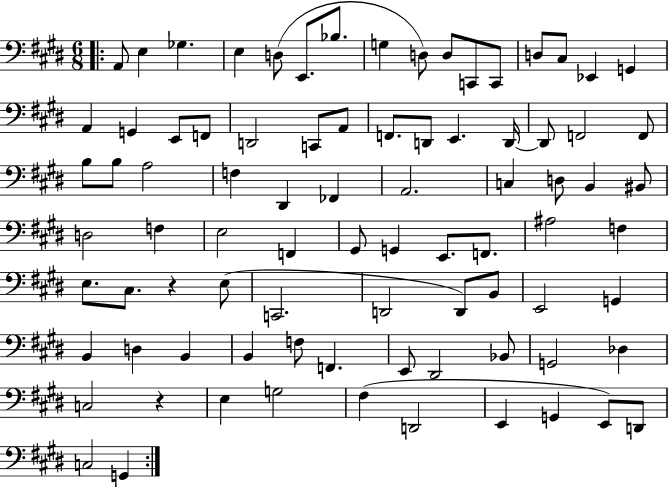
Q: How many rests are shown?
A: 2